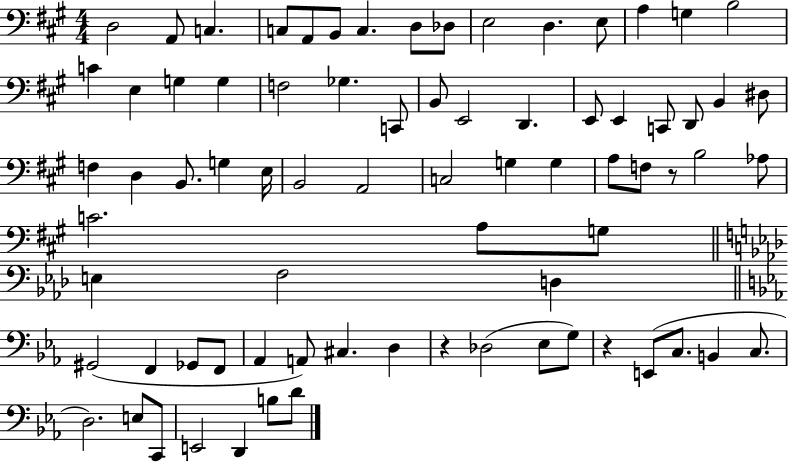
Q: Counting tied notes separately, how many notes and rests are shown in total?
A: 76